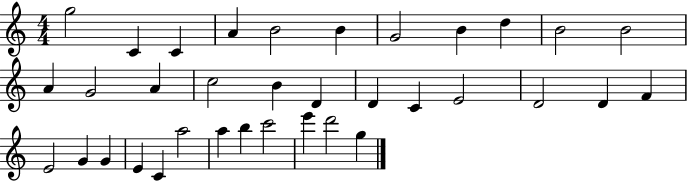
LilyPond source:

{
  \clef treble
  \numericTimeSignature
  \time 4/4
  \key c \major
  g''2 c'4 c'4 | a'4 b'2 b'4 | g'2 b'4 d''4 | b'2 b'2 | \break a'4 g'2 a'4 | c''2 b'4 d'4 | d'4 c'4 e'2 | d'2 d'4 f'4 | \break e'2 g'4 g'4 | e'4 c'4 a''2 | a''4 b''4 c'''2 | e'''4 d'''2 g''4 | \break \bar "|."
}